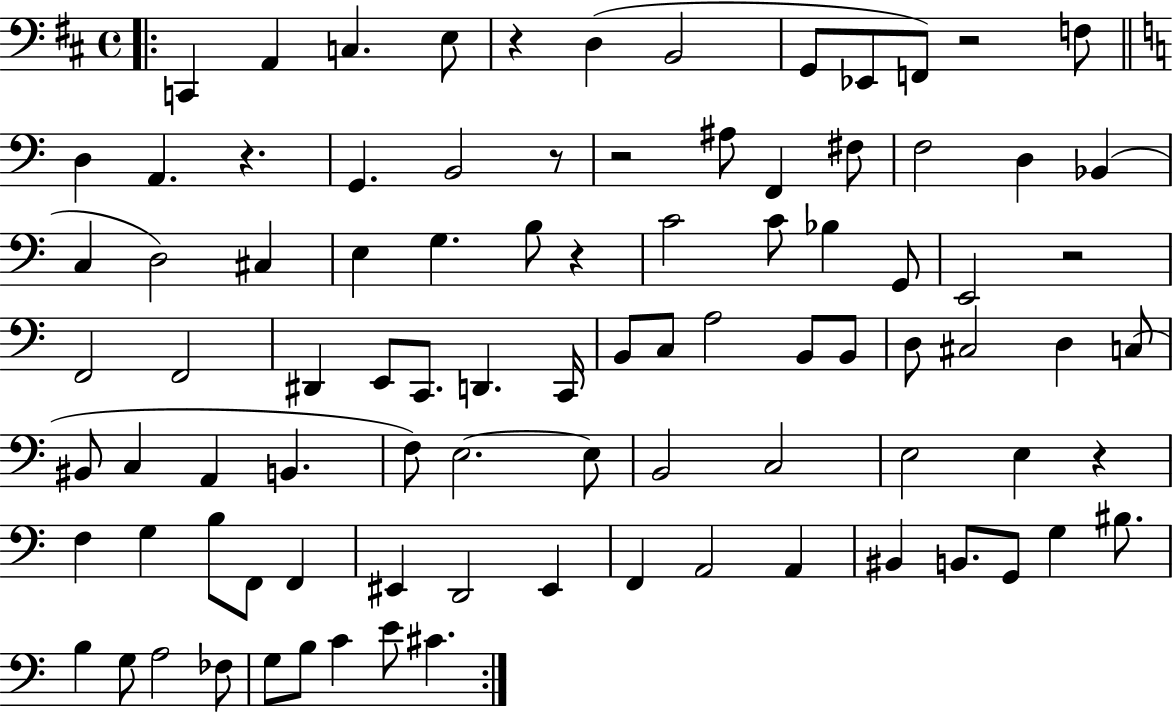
C2/q A2/q C3/q. E3/e R/q D3/q B2/h G2/e Eb2/e F2/e R/h F3/e D3/q A2/q. R/q. G2/q. B2/h R/e R/h A#3/e F2/q F#3/e F3/h D3/q Bb2/q C3/q D3/h C#3/q E3/q G3/q. B3/e R/q C4/h C4/e Bb3/q G2/e E2/h R/h F2/h F2/h D#2/q E2/e C2/e. D2/q. C2/s B2/e C3/e A3/h B2/e B2/e D3/e C#3/h D3/q C3/e B#2/e C3/q A2/q B2/q. F3/e E3/h. E3/e B2/h C3/h E3/h E3/q R/q F3/q G3/q B3/e F2/e F2/q E#2/q D2/h E#2/q F2/q A2/h A2/q B#2/q B2/e. G2/e G3/q B#3/e. B3/q G3/e A3/h Fb3/e G3/e B3/e C4/q E4/e C#4/q.